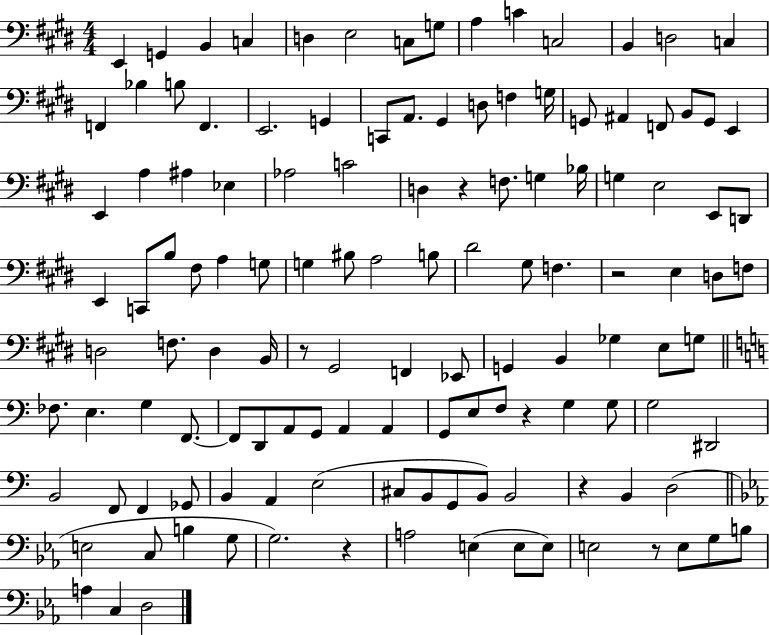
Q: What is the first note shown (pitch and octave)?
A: E2